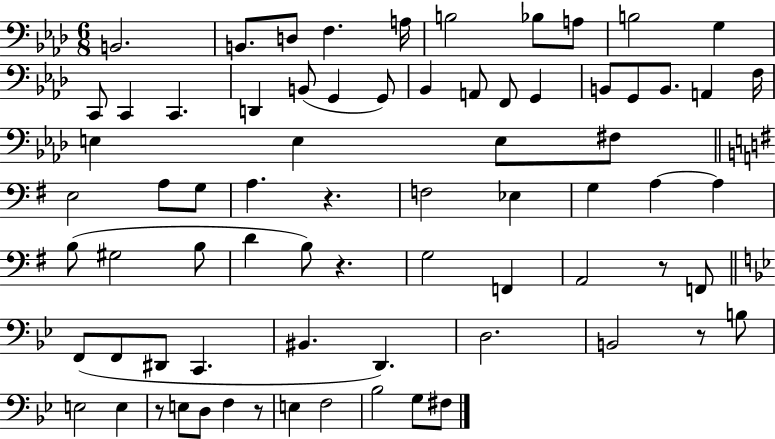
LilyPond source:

{
  \clef bass
  \numericTimeSignature
  \time 6/8
  \key aes \major
  b,2. | b,8. d8 f4. a16 | b2 bes8 a8 | b2 g4 | \break c,8 c,4 c,4. | d,4 b,8( g,4 g,8) | bes,4 a,8 f,8 g,4 | b,8 g,8 b,8. a,4 f16 | \break e4 e4 e8 fis8 | \bar "||" \break \key g \major e2 a8 g8 | a4. r4. | f2 ees4 | g4 a4~ a4 | \break b8( gis2 b8 | d'4 b8) r4. | g2 f,4 | a,2 r8 f,8 | \break \bar "||" \break \key bes \major f,8( f,8 dis,8 c,4. | bis,4. d,4.) | d2. | b,2 r8 b8 | \break e2 e4 | r8 e8 d8 f4 r8 | e4 f2 | bes2 g8 fis8 | \break \bar "|."
}